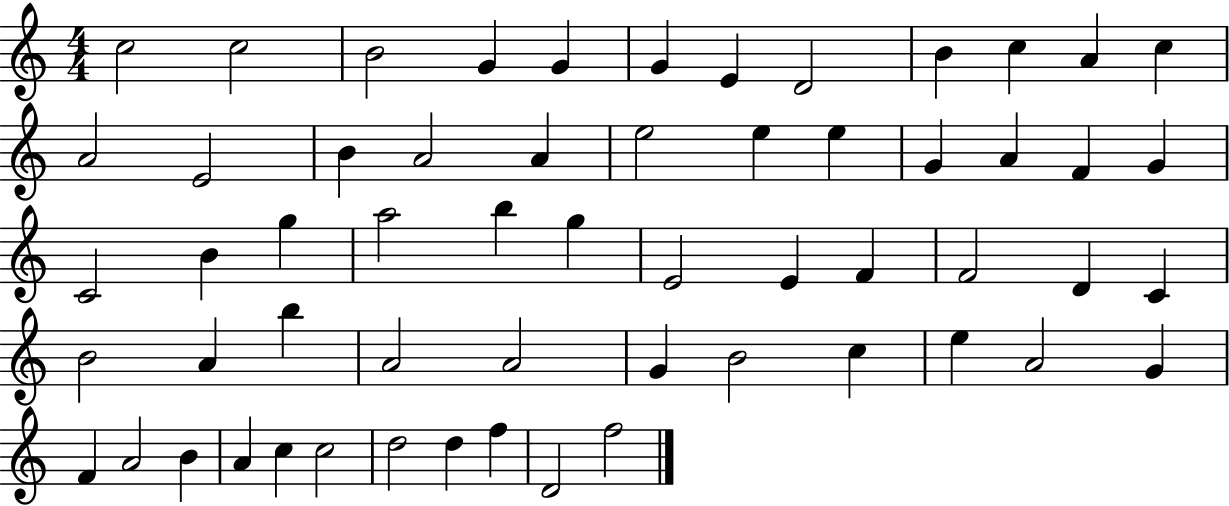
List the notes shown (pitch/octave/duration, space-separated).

C5/h C5/h B4/h G4/q G4/q G4/q E4/q D4/h B4/q C5/q A4/q C5/q A4/h E4/h B4/q A4/h A4/q E5/h E5/q E5/q G4/q A4/q F4/q G4/q C4/h B4/q G5/q A5/h B5/q G5/q E4/h E4/q F4/q F4/h D4/q C4/q B4/h A4/q B5/q A4/h A4/h G4/q B4/h C5/q E5/q A4/h G4/q F4/q A4/h B4/q A4/q C5/q C5/h D5/h D5/q F5/q D4/h F5/h